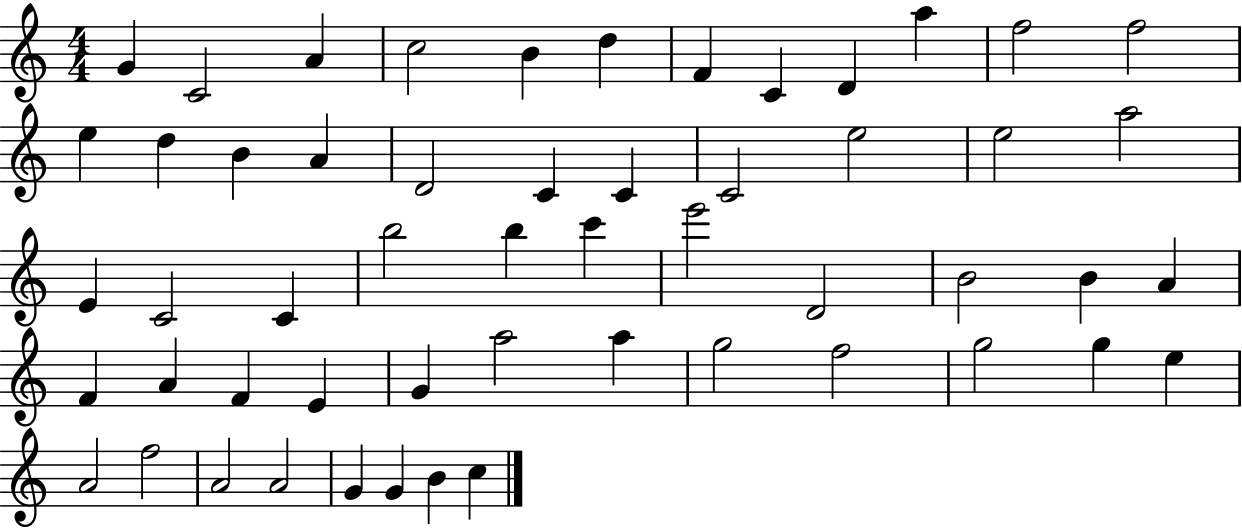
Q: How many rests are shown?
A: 0